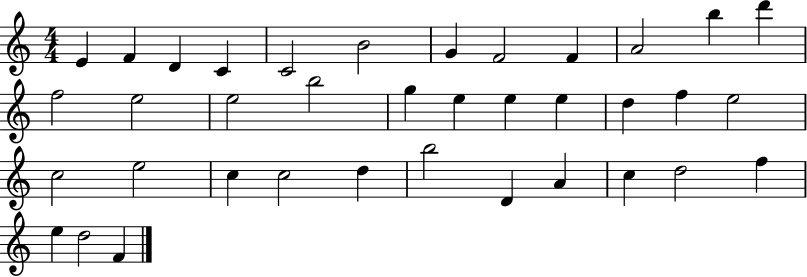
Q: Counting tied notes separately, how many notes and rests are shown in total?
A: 37